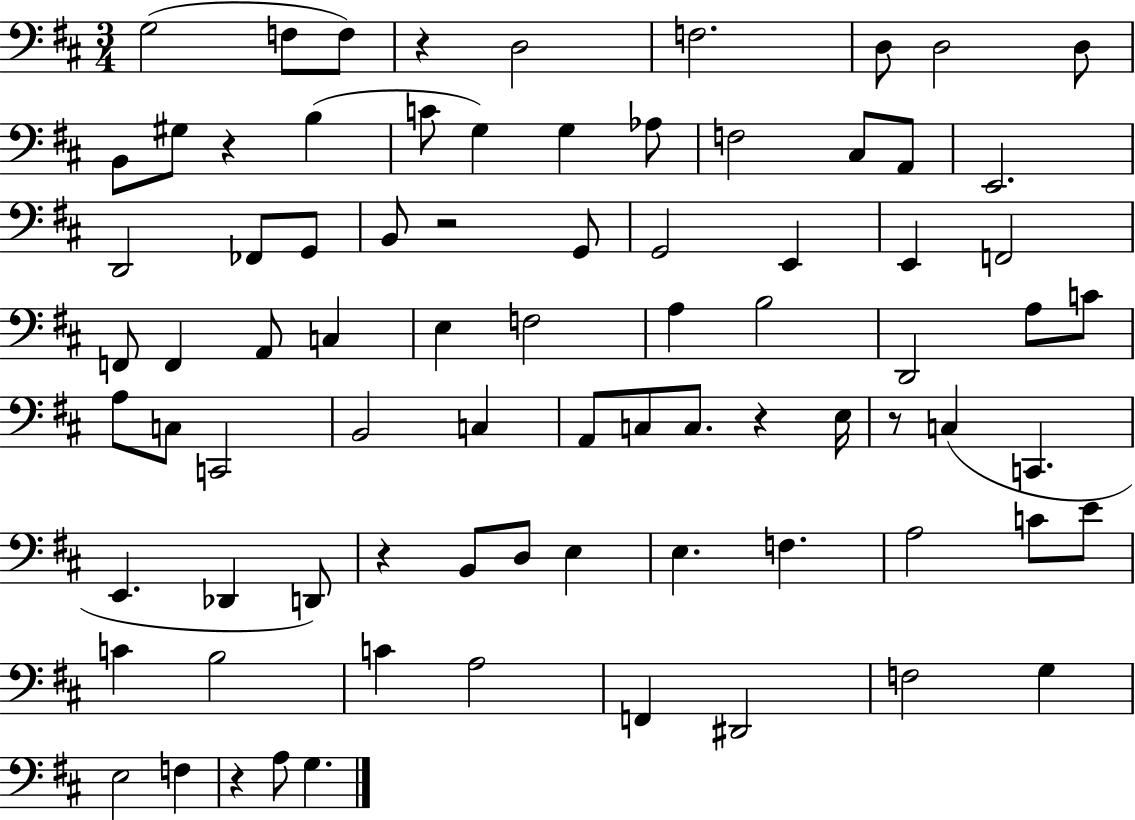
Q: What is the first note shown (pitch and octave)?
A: G3